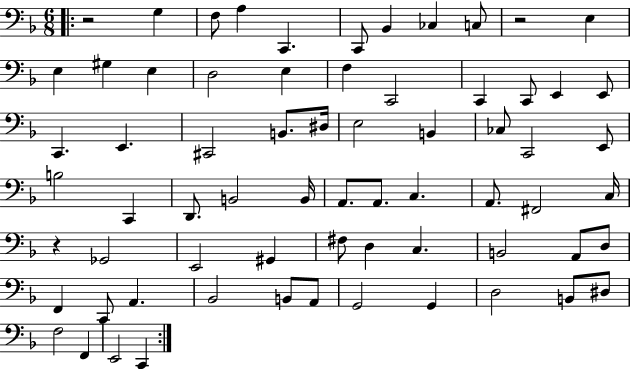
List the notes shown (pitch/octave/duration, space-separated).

R/h G3/q F3/e A3/q C2/q. C2/e Bb2/q Cb3/q C3/e R/h E3/q E3/q G#3/q E3/q D3/h E3/q F3/q C2/h C2/q C2/e E2/q E2/e C2/q. E2/q. C#2/h B2/e. D#3/s E3/h B2/q Cb3/e C2/h E2/e B3/h C2/q D2/e. B2/h B2/s A2/e. A2/e. C3/q. A2/e. F#2/h C3/s R/q Gb2/h E2/h G#2/q F#3/e D3/q C3/q. B2/h A2/e D3/e F2/q C2/e A2/q. Bb2/h B2/e A2/e G2/h G2/q D3/h B2/e D#3/e F3/h F2/q E2/h C2/q